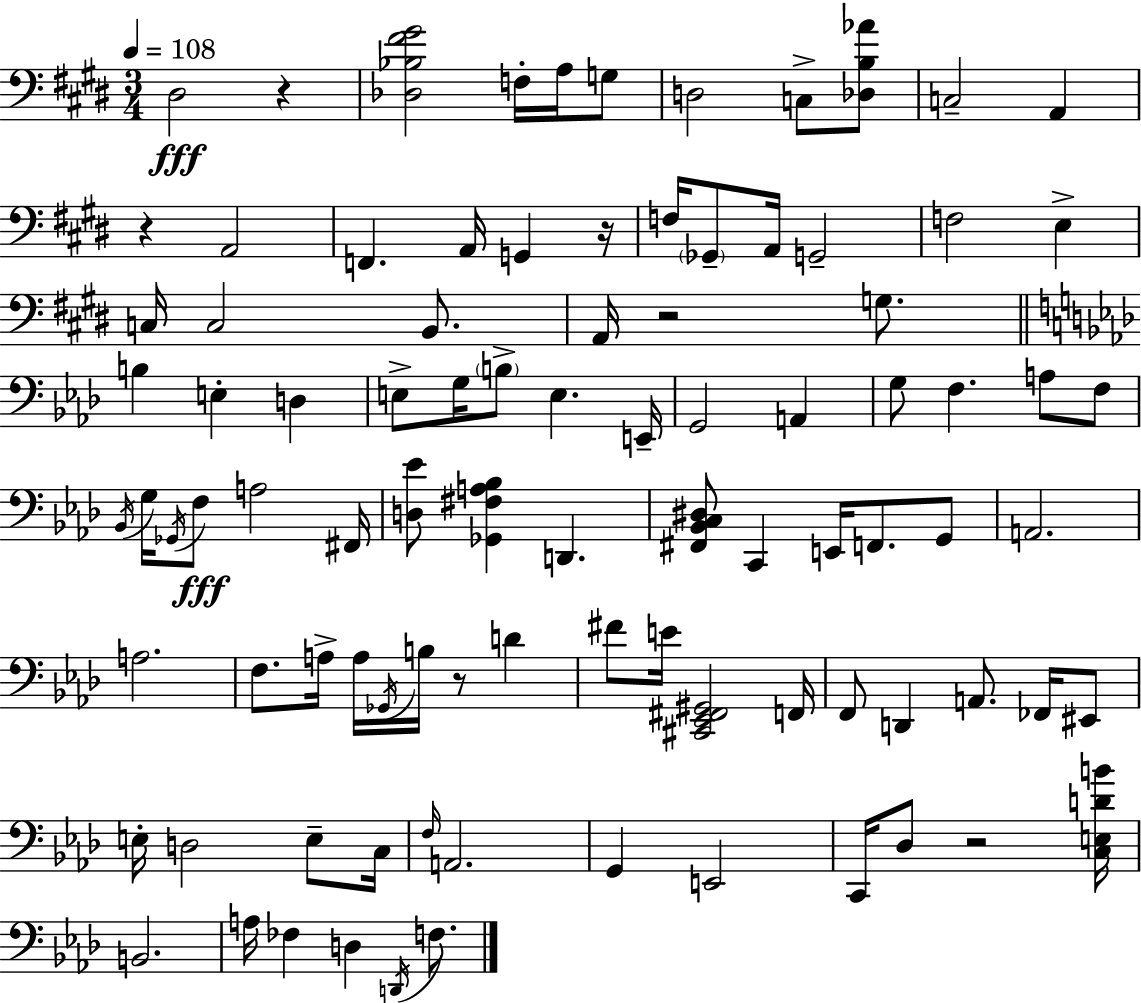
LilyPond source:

{
  \clef bass
  \numericTimeSignature
  \time 3/4
  \key e \major
  \tempo 4 = 108
  dis2\fff r4 | <des bes fis' gis'>2 f16-. a16 g8 | d2 c8-> <des b aes'>8 | c2-- a,4 | \break r4 a,2 | f,4. a,16 g,4 r16 | f16 \parenthesize ges,8-- a,16 g,2-- | f2 e4-> | \break c16 c2 b,8. | a,16 r2 g8. | \bar "||" \break \key aes \major b4 e4-. d4 | e8-> g16 \parenthesize b8-> e4. e,16-- | g,2 a,4 | g8 f4. a8 f8 | \break \acciaccatura { bes,16 } g16 \acciaccatura { ges,16 } f8\fff a2 fis,16 | <d ees'>8 <ges, fis a bes>4 d,4. | <fis, bes, c dis>8 c,4 e,16 f,8. g,8 | a,2. | \break a2. | f8. a16-> a16 \acciaccatura { ges,16 } b16 r8 d'4 | fis'8 e'16 <cis, ees, fis, gis,>2 f,16 | f,8 d,4 a,8. fes,16 eis,8 | \break e16-. d2 e8-- c16 | \grace { f16 } a,2. | g,4 e,2 | c,16 des8 r2 <c e d' b'>16 | \break b,2. | a16 fes4 d4 \acciaccatura { d,16 } f8. | \bar "|."
}